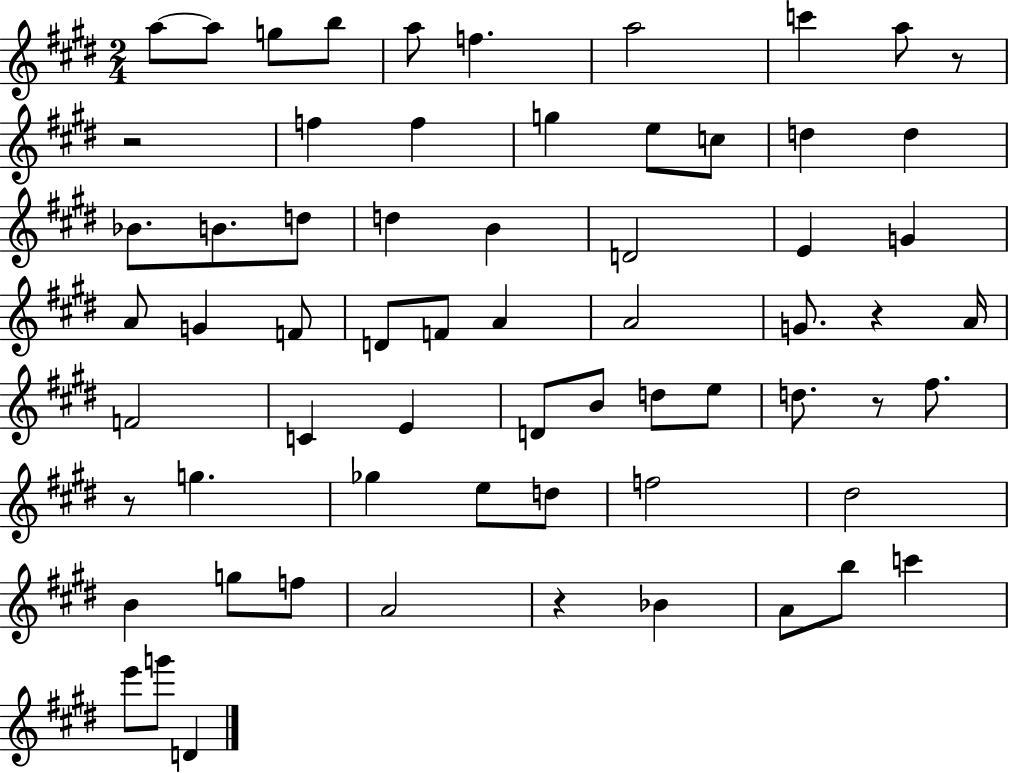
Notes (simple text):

A5/e A5/e G5/e B5/e A5/e F5/q. A5/h C6/q A5/e R/e R/h F5/q F5/q G5/q E5/e C5/e D5/q D5/q Bb4/e. B4/e. D5/e D5/q B4/q D4/h E4/q G4/q A4/e G4/q F4/e D4/e F4/e A4/q A4/h G4/e. R/q A4/s F4/h C4/q E4/q D4/e B4/e D5/e E5/e D5/e. R/e F#5/e. R/e G5/q. Gb5/q E5/e D5/e F5/h D#5/h B4/q G5/e F5/e A4/h R/q Bb4/q A4/e B5/e C6/q E6/e G6/e D4/q